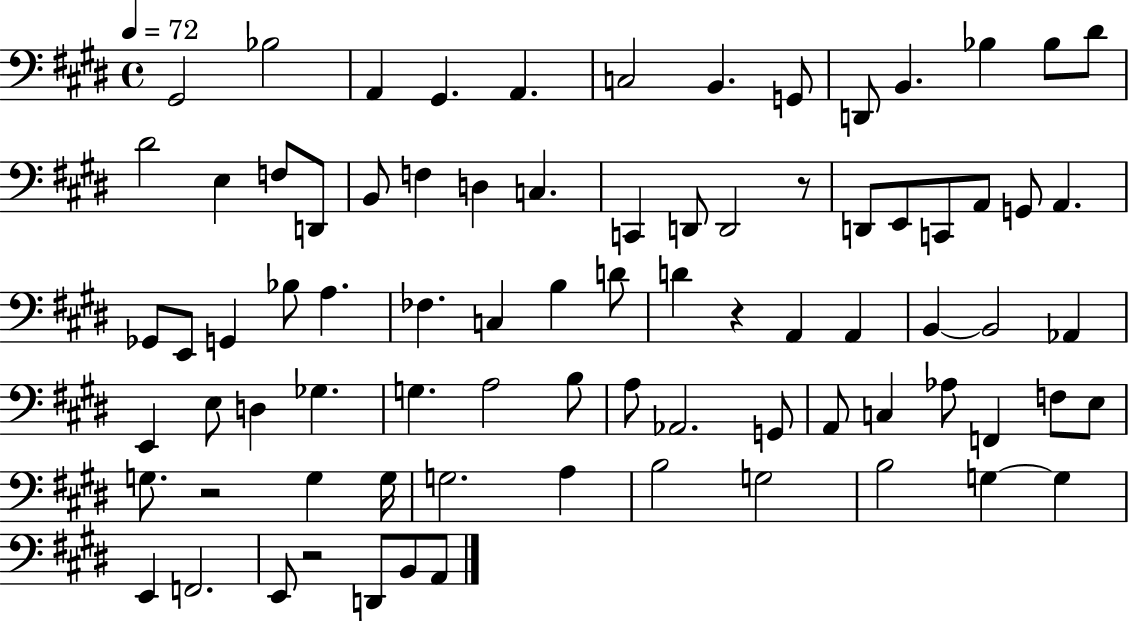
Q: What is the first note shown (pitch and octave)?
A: G#2